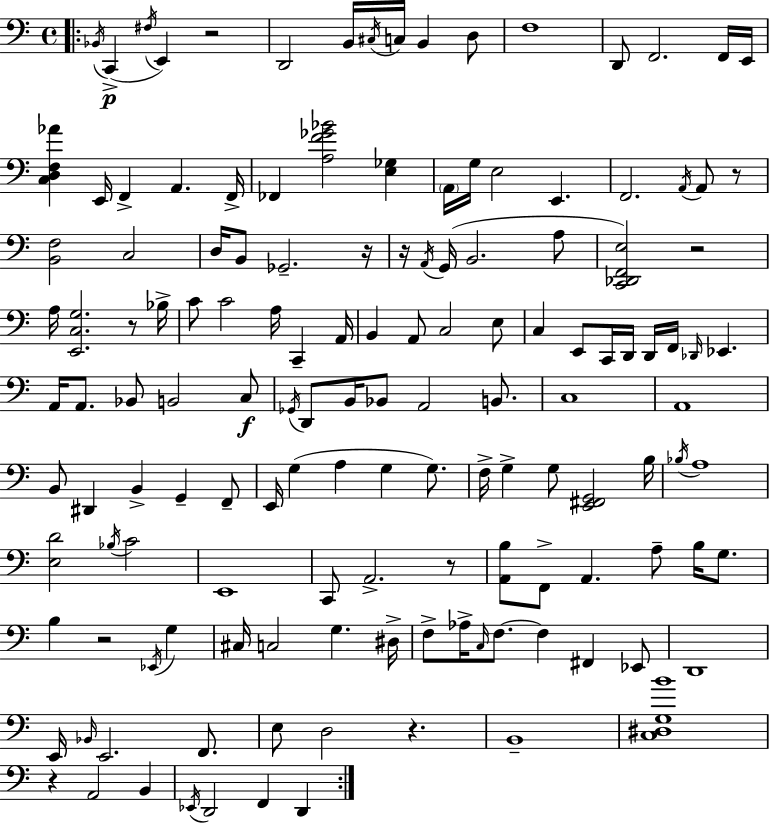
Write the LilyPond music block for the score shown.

{
  \clef bass
  \time 4/4
  \defaultTimeSignature
  \key c \major
  \repeat volta 2 { \bar ".|:" \acciaccatura { bes,16 }(\p c,4-> \acciaccatura { fis16 } e,4) r2 | d,2 b,16 \acciaccatura { cis16 } c16 b,4 d8 | f1 | d,8 f,2. f,16 e,16 | \break <c d f aes'>4 e,16 f,4-> a,4. f,16-> | fes,4 <a f' ges' bes'>2 <e ges>4 | \parenthesize a,16 g16 e2 e,4. | f,2. \acciaccatura { a,16 } a,8 r8 | \break <b, f>2 c2 | d16 b,8 ges,2.-- r16 | r16 \acciaccatura { a,16 }( g,16 b,2. a8 | <c, des, f, e>2) r2 | \break a16 <e, c g>2. r8 bes16-> | c'8 c'2 a16 c,4-- a,16 | b,4 a,8 c2 e8 | c4 e,8 c,16 d,16 d,16 f,16 \grace { des,16 } ees,4. | \break a,16 a,8. bes,8 b,2 c8\f | \acciaccatura { ges,16 } d,8 b,16 bes,8 a,2 b,8. | c1 | a,1 | \break b,8 dis,4 b,4-> g,4-- f,8-- | e,16 g4( a4 g4 g8.) | f16-> g4-> g8 <e, fis, g,>2 b16 | \acciaccatura { bes16 } a1 | \break <e d'>2 \acciaccatura { bes16 } c'2 | e,1 | c,8 a,2.-> r8 | <a, b>8 f,8-> a,4. a8-- b16 g8. | \break b4 r2 \acciaccatura { ees,16 } g4 | cis16 c2 g4. dis16-> | f8-> aes16-> \grace { c16 } f8.~ f4 fis,4 ees,8 | d,1 | \break e,16 \grace { bes,16 } e,2. f,8. | e8 d2 r4. | b,1-- | <c dis g b'>1 | \break r4 a,2 b,4 | \acciaccatura { ees,16 } d,2 f,4 d,4 | }
}